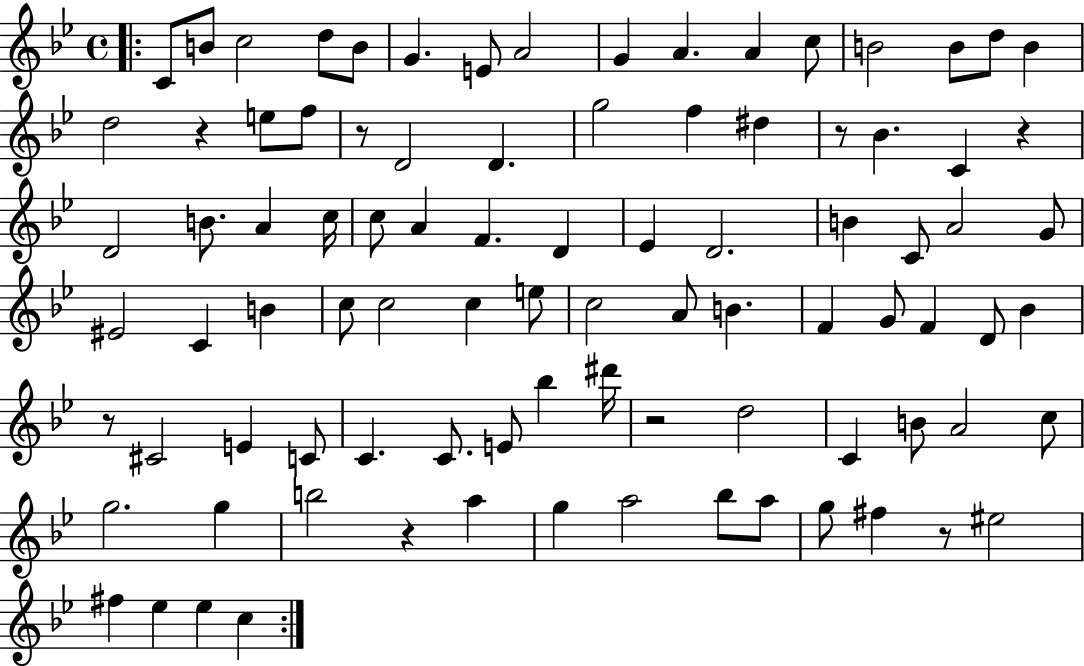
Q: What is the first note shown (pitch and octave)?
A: C4